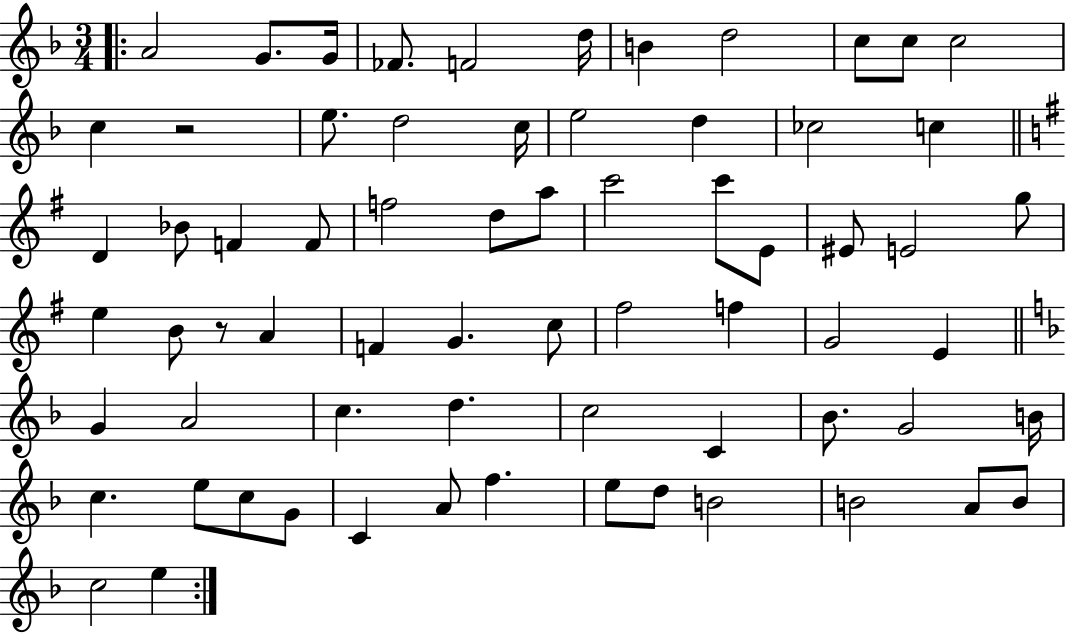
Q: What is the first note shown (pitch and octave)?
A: A4